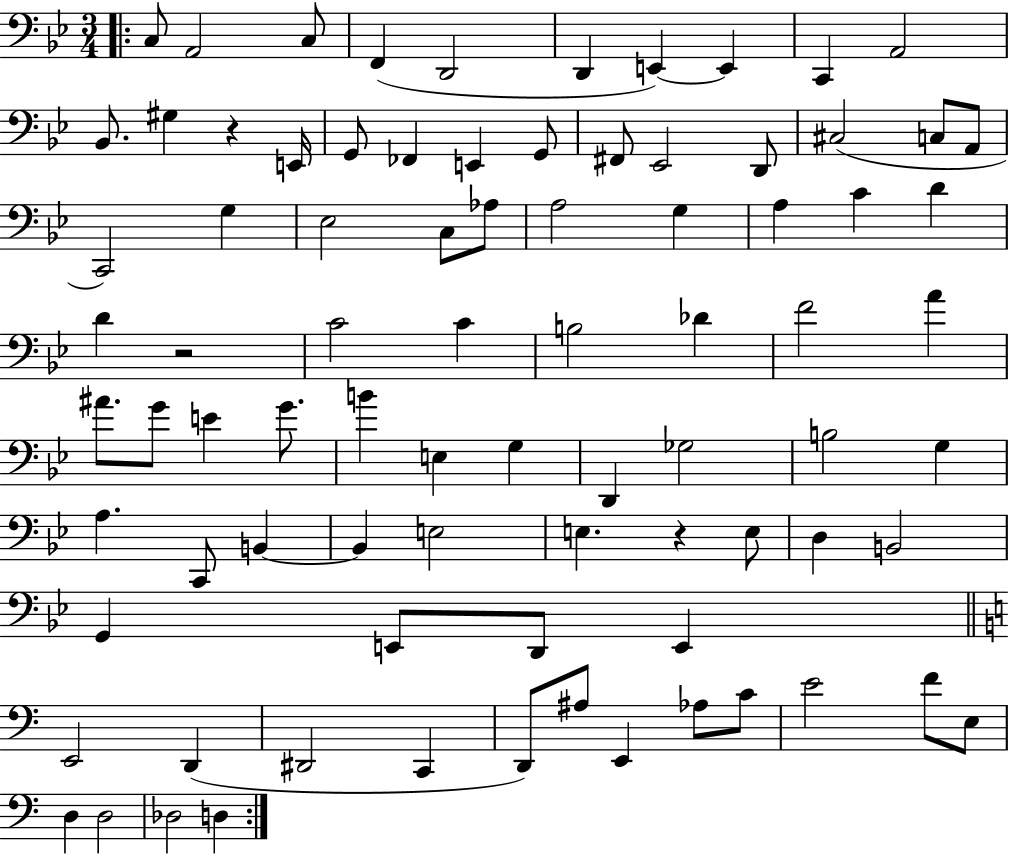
{
  \clef bass
  \numericTimeSignature
  \time 3/4
  \key bes \major
  \repeat volta 2 { \bar ".|:" c8 a,2 c8 | f,4( d,2 | d,4 e,4~) e,4 | c,4 a,2 | \break bes,8. gis4 r4 e,16 | g,8 fes,4 e,4 g,8 | fis,8 ees,2 d,8 | cis2( c8 a,8 | \break c,2) g4 | ees2 c8 aes8 | a2 g4 | a4 c'4 d'4 | \break d'4 r2 | c'2 c'4 | b2 des'4 | f'2 a'4 | \break ais'8. g'8 e'4 g'8. | b'4 e4 g4 | d,4 ges2 | b2 g4 | \break a4. c,8 b,4~ | b,4 e2 | e4. r4 e8 | d4 b,2 | \break g,4 e,8 d,8 e,4 | \bar "||" \break \key c \major e,2 d,4( | dis,2 c,4 | d,8) ais8 e,4 aes8 c'8 | e'2 f'8 e8 | \break d4 d2 | des2 d4 | }
}